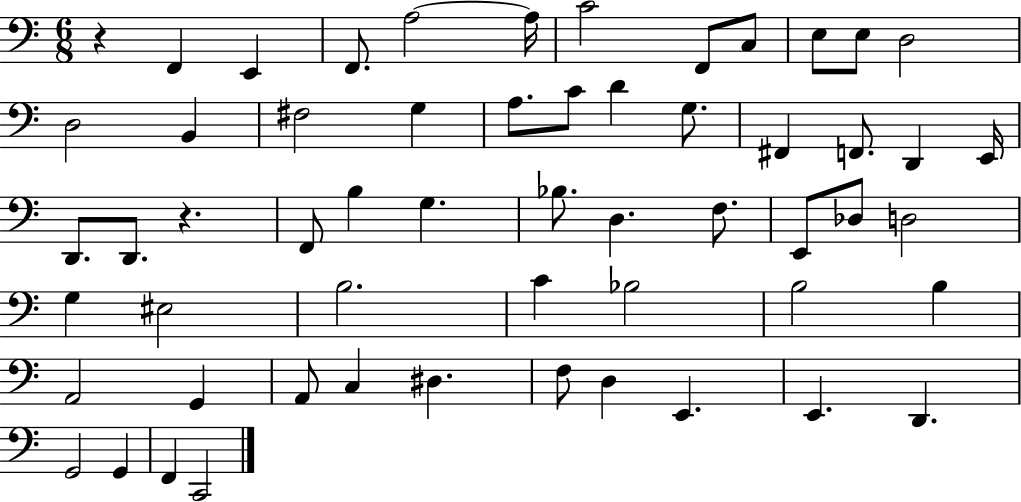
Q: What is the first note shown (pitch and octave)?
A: F2